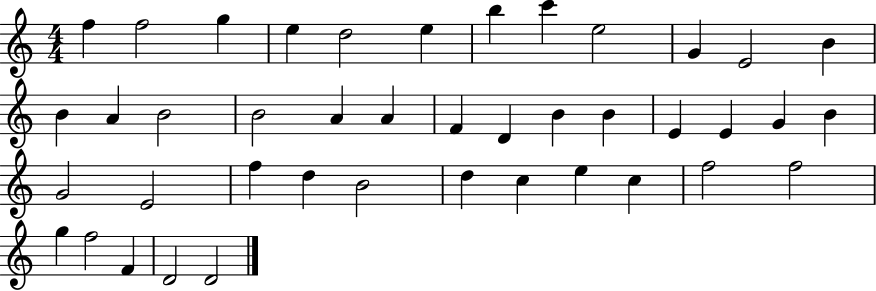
F5/q F5/h G5/q E5/q D5/h E5/q B5/q C6/q E5/h G4/q E4/h B4/q B4/q A4/q B4/h B4/h A4/q A4/q F4/q D4/q B4/q B4/q E4/q E4/q G4/q B4/q G4/h E4/h F5/q D5/q B4/h D5/q C5/q E5/q C5/q F5/h F5/h G5/q F5/h F4/q D4/h D4/h